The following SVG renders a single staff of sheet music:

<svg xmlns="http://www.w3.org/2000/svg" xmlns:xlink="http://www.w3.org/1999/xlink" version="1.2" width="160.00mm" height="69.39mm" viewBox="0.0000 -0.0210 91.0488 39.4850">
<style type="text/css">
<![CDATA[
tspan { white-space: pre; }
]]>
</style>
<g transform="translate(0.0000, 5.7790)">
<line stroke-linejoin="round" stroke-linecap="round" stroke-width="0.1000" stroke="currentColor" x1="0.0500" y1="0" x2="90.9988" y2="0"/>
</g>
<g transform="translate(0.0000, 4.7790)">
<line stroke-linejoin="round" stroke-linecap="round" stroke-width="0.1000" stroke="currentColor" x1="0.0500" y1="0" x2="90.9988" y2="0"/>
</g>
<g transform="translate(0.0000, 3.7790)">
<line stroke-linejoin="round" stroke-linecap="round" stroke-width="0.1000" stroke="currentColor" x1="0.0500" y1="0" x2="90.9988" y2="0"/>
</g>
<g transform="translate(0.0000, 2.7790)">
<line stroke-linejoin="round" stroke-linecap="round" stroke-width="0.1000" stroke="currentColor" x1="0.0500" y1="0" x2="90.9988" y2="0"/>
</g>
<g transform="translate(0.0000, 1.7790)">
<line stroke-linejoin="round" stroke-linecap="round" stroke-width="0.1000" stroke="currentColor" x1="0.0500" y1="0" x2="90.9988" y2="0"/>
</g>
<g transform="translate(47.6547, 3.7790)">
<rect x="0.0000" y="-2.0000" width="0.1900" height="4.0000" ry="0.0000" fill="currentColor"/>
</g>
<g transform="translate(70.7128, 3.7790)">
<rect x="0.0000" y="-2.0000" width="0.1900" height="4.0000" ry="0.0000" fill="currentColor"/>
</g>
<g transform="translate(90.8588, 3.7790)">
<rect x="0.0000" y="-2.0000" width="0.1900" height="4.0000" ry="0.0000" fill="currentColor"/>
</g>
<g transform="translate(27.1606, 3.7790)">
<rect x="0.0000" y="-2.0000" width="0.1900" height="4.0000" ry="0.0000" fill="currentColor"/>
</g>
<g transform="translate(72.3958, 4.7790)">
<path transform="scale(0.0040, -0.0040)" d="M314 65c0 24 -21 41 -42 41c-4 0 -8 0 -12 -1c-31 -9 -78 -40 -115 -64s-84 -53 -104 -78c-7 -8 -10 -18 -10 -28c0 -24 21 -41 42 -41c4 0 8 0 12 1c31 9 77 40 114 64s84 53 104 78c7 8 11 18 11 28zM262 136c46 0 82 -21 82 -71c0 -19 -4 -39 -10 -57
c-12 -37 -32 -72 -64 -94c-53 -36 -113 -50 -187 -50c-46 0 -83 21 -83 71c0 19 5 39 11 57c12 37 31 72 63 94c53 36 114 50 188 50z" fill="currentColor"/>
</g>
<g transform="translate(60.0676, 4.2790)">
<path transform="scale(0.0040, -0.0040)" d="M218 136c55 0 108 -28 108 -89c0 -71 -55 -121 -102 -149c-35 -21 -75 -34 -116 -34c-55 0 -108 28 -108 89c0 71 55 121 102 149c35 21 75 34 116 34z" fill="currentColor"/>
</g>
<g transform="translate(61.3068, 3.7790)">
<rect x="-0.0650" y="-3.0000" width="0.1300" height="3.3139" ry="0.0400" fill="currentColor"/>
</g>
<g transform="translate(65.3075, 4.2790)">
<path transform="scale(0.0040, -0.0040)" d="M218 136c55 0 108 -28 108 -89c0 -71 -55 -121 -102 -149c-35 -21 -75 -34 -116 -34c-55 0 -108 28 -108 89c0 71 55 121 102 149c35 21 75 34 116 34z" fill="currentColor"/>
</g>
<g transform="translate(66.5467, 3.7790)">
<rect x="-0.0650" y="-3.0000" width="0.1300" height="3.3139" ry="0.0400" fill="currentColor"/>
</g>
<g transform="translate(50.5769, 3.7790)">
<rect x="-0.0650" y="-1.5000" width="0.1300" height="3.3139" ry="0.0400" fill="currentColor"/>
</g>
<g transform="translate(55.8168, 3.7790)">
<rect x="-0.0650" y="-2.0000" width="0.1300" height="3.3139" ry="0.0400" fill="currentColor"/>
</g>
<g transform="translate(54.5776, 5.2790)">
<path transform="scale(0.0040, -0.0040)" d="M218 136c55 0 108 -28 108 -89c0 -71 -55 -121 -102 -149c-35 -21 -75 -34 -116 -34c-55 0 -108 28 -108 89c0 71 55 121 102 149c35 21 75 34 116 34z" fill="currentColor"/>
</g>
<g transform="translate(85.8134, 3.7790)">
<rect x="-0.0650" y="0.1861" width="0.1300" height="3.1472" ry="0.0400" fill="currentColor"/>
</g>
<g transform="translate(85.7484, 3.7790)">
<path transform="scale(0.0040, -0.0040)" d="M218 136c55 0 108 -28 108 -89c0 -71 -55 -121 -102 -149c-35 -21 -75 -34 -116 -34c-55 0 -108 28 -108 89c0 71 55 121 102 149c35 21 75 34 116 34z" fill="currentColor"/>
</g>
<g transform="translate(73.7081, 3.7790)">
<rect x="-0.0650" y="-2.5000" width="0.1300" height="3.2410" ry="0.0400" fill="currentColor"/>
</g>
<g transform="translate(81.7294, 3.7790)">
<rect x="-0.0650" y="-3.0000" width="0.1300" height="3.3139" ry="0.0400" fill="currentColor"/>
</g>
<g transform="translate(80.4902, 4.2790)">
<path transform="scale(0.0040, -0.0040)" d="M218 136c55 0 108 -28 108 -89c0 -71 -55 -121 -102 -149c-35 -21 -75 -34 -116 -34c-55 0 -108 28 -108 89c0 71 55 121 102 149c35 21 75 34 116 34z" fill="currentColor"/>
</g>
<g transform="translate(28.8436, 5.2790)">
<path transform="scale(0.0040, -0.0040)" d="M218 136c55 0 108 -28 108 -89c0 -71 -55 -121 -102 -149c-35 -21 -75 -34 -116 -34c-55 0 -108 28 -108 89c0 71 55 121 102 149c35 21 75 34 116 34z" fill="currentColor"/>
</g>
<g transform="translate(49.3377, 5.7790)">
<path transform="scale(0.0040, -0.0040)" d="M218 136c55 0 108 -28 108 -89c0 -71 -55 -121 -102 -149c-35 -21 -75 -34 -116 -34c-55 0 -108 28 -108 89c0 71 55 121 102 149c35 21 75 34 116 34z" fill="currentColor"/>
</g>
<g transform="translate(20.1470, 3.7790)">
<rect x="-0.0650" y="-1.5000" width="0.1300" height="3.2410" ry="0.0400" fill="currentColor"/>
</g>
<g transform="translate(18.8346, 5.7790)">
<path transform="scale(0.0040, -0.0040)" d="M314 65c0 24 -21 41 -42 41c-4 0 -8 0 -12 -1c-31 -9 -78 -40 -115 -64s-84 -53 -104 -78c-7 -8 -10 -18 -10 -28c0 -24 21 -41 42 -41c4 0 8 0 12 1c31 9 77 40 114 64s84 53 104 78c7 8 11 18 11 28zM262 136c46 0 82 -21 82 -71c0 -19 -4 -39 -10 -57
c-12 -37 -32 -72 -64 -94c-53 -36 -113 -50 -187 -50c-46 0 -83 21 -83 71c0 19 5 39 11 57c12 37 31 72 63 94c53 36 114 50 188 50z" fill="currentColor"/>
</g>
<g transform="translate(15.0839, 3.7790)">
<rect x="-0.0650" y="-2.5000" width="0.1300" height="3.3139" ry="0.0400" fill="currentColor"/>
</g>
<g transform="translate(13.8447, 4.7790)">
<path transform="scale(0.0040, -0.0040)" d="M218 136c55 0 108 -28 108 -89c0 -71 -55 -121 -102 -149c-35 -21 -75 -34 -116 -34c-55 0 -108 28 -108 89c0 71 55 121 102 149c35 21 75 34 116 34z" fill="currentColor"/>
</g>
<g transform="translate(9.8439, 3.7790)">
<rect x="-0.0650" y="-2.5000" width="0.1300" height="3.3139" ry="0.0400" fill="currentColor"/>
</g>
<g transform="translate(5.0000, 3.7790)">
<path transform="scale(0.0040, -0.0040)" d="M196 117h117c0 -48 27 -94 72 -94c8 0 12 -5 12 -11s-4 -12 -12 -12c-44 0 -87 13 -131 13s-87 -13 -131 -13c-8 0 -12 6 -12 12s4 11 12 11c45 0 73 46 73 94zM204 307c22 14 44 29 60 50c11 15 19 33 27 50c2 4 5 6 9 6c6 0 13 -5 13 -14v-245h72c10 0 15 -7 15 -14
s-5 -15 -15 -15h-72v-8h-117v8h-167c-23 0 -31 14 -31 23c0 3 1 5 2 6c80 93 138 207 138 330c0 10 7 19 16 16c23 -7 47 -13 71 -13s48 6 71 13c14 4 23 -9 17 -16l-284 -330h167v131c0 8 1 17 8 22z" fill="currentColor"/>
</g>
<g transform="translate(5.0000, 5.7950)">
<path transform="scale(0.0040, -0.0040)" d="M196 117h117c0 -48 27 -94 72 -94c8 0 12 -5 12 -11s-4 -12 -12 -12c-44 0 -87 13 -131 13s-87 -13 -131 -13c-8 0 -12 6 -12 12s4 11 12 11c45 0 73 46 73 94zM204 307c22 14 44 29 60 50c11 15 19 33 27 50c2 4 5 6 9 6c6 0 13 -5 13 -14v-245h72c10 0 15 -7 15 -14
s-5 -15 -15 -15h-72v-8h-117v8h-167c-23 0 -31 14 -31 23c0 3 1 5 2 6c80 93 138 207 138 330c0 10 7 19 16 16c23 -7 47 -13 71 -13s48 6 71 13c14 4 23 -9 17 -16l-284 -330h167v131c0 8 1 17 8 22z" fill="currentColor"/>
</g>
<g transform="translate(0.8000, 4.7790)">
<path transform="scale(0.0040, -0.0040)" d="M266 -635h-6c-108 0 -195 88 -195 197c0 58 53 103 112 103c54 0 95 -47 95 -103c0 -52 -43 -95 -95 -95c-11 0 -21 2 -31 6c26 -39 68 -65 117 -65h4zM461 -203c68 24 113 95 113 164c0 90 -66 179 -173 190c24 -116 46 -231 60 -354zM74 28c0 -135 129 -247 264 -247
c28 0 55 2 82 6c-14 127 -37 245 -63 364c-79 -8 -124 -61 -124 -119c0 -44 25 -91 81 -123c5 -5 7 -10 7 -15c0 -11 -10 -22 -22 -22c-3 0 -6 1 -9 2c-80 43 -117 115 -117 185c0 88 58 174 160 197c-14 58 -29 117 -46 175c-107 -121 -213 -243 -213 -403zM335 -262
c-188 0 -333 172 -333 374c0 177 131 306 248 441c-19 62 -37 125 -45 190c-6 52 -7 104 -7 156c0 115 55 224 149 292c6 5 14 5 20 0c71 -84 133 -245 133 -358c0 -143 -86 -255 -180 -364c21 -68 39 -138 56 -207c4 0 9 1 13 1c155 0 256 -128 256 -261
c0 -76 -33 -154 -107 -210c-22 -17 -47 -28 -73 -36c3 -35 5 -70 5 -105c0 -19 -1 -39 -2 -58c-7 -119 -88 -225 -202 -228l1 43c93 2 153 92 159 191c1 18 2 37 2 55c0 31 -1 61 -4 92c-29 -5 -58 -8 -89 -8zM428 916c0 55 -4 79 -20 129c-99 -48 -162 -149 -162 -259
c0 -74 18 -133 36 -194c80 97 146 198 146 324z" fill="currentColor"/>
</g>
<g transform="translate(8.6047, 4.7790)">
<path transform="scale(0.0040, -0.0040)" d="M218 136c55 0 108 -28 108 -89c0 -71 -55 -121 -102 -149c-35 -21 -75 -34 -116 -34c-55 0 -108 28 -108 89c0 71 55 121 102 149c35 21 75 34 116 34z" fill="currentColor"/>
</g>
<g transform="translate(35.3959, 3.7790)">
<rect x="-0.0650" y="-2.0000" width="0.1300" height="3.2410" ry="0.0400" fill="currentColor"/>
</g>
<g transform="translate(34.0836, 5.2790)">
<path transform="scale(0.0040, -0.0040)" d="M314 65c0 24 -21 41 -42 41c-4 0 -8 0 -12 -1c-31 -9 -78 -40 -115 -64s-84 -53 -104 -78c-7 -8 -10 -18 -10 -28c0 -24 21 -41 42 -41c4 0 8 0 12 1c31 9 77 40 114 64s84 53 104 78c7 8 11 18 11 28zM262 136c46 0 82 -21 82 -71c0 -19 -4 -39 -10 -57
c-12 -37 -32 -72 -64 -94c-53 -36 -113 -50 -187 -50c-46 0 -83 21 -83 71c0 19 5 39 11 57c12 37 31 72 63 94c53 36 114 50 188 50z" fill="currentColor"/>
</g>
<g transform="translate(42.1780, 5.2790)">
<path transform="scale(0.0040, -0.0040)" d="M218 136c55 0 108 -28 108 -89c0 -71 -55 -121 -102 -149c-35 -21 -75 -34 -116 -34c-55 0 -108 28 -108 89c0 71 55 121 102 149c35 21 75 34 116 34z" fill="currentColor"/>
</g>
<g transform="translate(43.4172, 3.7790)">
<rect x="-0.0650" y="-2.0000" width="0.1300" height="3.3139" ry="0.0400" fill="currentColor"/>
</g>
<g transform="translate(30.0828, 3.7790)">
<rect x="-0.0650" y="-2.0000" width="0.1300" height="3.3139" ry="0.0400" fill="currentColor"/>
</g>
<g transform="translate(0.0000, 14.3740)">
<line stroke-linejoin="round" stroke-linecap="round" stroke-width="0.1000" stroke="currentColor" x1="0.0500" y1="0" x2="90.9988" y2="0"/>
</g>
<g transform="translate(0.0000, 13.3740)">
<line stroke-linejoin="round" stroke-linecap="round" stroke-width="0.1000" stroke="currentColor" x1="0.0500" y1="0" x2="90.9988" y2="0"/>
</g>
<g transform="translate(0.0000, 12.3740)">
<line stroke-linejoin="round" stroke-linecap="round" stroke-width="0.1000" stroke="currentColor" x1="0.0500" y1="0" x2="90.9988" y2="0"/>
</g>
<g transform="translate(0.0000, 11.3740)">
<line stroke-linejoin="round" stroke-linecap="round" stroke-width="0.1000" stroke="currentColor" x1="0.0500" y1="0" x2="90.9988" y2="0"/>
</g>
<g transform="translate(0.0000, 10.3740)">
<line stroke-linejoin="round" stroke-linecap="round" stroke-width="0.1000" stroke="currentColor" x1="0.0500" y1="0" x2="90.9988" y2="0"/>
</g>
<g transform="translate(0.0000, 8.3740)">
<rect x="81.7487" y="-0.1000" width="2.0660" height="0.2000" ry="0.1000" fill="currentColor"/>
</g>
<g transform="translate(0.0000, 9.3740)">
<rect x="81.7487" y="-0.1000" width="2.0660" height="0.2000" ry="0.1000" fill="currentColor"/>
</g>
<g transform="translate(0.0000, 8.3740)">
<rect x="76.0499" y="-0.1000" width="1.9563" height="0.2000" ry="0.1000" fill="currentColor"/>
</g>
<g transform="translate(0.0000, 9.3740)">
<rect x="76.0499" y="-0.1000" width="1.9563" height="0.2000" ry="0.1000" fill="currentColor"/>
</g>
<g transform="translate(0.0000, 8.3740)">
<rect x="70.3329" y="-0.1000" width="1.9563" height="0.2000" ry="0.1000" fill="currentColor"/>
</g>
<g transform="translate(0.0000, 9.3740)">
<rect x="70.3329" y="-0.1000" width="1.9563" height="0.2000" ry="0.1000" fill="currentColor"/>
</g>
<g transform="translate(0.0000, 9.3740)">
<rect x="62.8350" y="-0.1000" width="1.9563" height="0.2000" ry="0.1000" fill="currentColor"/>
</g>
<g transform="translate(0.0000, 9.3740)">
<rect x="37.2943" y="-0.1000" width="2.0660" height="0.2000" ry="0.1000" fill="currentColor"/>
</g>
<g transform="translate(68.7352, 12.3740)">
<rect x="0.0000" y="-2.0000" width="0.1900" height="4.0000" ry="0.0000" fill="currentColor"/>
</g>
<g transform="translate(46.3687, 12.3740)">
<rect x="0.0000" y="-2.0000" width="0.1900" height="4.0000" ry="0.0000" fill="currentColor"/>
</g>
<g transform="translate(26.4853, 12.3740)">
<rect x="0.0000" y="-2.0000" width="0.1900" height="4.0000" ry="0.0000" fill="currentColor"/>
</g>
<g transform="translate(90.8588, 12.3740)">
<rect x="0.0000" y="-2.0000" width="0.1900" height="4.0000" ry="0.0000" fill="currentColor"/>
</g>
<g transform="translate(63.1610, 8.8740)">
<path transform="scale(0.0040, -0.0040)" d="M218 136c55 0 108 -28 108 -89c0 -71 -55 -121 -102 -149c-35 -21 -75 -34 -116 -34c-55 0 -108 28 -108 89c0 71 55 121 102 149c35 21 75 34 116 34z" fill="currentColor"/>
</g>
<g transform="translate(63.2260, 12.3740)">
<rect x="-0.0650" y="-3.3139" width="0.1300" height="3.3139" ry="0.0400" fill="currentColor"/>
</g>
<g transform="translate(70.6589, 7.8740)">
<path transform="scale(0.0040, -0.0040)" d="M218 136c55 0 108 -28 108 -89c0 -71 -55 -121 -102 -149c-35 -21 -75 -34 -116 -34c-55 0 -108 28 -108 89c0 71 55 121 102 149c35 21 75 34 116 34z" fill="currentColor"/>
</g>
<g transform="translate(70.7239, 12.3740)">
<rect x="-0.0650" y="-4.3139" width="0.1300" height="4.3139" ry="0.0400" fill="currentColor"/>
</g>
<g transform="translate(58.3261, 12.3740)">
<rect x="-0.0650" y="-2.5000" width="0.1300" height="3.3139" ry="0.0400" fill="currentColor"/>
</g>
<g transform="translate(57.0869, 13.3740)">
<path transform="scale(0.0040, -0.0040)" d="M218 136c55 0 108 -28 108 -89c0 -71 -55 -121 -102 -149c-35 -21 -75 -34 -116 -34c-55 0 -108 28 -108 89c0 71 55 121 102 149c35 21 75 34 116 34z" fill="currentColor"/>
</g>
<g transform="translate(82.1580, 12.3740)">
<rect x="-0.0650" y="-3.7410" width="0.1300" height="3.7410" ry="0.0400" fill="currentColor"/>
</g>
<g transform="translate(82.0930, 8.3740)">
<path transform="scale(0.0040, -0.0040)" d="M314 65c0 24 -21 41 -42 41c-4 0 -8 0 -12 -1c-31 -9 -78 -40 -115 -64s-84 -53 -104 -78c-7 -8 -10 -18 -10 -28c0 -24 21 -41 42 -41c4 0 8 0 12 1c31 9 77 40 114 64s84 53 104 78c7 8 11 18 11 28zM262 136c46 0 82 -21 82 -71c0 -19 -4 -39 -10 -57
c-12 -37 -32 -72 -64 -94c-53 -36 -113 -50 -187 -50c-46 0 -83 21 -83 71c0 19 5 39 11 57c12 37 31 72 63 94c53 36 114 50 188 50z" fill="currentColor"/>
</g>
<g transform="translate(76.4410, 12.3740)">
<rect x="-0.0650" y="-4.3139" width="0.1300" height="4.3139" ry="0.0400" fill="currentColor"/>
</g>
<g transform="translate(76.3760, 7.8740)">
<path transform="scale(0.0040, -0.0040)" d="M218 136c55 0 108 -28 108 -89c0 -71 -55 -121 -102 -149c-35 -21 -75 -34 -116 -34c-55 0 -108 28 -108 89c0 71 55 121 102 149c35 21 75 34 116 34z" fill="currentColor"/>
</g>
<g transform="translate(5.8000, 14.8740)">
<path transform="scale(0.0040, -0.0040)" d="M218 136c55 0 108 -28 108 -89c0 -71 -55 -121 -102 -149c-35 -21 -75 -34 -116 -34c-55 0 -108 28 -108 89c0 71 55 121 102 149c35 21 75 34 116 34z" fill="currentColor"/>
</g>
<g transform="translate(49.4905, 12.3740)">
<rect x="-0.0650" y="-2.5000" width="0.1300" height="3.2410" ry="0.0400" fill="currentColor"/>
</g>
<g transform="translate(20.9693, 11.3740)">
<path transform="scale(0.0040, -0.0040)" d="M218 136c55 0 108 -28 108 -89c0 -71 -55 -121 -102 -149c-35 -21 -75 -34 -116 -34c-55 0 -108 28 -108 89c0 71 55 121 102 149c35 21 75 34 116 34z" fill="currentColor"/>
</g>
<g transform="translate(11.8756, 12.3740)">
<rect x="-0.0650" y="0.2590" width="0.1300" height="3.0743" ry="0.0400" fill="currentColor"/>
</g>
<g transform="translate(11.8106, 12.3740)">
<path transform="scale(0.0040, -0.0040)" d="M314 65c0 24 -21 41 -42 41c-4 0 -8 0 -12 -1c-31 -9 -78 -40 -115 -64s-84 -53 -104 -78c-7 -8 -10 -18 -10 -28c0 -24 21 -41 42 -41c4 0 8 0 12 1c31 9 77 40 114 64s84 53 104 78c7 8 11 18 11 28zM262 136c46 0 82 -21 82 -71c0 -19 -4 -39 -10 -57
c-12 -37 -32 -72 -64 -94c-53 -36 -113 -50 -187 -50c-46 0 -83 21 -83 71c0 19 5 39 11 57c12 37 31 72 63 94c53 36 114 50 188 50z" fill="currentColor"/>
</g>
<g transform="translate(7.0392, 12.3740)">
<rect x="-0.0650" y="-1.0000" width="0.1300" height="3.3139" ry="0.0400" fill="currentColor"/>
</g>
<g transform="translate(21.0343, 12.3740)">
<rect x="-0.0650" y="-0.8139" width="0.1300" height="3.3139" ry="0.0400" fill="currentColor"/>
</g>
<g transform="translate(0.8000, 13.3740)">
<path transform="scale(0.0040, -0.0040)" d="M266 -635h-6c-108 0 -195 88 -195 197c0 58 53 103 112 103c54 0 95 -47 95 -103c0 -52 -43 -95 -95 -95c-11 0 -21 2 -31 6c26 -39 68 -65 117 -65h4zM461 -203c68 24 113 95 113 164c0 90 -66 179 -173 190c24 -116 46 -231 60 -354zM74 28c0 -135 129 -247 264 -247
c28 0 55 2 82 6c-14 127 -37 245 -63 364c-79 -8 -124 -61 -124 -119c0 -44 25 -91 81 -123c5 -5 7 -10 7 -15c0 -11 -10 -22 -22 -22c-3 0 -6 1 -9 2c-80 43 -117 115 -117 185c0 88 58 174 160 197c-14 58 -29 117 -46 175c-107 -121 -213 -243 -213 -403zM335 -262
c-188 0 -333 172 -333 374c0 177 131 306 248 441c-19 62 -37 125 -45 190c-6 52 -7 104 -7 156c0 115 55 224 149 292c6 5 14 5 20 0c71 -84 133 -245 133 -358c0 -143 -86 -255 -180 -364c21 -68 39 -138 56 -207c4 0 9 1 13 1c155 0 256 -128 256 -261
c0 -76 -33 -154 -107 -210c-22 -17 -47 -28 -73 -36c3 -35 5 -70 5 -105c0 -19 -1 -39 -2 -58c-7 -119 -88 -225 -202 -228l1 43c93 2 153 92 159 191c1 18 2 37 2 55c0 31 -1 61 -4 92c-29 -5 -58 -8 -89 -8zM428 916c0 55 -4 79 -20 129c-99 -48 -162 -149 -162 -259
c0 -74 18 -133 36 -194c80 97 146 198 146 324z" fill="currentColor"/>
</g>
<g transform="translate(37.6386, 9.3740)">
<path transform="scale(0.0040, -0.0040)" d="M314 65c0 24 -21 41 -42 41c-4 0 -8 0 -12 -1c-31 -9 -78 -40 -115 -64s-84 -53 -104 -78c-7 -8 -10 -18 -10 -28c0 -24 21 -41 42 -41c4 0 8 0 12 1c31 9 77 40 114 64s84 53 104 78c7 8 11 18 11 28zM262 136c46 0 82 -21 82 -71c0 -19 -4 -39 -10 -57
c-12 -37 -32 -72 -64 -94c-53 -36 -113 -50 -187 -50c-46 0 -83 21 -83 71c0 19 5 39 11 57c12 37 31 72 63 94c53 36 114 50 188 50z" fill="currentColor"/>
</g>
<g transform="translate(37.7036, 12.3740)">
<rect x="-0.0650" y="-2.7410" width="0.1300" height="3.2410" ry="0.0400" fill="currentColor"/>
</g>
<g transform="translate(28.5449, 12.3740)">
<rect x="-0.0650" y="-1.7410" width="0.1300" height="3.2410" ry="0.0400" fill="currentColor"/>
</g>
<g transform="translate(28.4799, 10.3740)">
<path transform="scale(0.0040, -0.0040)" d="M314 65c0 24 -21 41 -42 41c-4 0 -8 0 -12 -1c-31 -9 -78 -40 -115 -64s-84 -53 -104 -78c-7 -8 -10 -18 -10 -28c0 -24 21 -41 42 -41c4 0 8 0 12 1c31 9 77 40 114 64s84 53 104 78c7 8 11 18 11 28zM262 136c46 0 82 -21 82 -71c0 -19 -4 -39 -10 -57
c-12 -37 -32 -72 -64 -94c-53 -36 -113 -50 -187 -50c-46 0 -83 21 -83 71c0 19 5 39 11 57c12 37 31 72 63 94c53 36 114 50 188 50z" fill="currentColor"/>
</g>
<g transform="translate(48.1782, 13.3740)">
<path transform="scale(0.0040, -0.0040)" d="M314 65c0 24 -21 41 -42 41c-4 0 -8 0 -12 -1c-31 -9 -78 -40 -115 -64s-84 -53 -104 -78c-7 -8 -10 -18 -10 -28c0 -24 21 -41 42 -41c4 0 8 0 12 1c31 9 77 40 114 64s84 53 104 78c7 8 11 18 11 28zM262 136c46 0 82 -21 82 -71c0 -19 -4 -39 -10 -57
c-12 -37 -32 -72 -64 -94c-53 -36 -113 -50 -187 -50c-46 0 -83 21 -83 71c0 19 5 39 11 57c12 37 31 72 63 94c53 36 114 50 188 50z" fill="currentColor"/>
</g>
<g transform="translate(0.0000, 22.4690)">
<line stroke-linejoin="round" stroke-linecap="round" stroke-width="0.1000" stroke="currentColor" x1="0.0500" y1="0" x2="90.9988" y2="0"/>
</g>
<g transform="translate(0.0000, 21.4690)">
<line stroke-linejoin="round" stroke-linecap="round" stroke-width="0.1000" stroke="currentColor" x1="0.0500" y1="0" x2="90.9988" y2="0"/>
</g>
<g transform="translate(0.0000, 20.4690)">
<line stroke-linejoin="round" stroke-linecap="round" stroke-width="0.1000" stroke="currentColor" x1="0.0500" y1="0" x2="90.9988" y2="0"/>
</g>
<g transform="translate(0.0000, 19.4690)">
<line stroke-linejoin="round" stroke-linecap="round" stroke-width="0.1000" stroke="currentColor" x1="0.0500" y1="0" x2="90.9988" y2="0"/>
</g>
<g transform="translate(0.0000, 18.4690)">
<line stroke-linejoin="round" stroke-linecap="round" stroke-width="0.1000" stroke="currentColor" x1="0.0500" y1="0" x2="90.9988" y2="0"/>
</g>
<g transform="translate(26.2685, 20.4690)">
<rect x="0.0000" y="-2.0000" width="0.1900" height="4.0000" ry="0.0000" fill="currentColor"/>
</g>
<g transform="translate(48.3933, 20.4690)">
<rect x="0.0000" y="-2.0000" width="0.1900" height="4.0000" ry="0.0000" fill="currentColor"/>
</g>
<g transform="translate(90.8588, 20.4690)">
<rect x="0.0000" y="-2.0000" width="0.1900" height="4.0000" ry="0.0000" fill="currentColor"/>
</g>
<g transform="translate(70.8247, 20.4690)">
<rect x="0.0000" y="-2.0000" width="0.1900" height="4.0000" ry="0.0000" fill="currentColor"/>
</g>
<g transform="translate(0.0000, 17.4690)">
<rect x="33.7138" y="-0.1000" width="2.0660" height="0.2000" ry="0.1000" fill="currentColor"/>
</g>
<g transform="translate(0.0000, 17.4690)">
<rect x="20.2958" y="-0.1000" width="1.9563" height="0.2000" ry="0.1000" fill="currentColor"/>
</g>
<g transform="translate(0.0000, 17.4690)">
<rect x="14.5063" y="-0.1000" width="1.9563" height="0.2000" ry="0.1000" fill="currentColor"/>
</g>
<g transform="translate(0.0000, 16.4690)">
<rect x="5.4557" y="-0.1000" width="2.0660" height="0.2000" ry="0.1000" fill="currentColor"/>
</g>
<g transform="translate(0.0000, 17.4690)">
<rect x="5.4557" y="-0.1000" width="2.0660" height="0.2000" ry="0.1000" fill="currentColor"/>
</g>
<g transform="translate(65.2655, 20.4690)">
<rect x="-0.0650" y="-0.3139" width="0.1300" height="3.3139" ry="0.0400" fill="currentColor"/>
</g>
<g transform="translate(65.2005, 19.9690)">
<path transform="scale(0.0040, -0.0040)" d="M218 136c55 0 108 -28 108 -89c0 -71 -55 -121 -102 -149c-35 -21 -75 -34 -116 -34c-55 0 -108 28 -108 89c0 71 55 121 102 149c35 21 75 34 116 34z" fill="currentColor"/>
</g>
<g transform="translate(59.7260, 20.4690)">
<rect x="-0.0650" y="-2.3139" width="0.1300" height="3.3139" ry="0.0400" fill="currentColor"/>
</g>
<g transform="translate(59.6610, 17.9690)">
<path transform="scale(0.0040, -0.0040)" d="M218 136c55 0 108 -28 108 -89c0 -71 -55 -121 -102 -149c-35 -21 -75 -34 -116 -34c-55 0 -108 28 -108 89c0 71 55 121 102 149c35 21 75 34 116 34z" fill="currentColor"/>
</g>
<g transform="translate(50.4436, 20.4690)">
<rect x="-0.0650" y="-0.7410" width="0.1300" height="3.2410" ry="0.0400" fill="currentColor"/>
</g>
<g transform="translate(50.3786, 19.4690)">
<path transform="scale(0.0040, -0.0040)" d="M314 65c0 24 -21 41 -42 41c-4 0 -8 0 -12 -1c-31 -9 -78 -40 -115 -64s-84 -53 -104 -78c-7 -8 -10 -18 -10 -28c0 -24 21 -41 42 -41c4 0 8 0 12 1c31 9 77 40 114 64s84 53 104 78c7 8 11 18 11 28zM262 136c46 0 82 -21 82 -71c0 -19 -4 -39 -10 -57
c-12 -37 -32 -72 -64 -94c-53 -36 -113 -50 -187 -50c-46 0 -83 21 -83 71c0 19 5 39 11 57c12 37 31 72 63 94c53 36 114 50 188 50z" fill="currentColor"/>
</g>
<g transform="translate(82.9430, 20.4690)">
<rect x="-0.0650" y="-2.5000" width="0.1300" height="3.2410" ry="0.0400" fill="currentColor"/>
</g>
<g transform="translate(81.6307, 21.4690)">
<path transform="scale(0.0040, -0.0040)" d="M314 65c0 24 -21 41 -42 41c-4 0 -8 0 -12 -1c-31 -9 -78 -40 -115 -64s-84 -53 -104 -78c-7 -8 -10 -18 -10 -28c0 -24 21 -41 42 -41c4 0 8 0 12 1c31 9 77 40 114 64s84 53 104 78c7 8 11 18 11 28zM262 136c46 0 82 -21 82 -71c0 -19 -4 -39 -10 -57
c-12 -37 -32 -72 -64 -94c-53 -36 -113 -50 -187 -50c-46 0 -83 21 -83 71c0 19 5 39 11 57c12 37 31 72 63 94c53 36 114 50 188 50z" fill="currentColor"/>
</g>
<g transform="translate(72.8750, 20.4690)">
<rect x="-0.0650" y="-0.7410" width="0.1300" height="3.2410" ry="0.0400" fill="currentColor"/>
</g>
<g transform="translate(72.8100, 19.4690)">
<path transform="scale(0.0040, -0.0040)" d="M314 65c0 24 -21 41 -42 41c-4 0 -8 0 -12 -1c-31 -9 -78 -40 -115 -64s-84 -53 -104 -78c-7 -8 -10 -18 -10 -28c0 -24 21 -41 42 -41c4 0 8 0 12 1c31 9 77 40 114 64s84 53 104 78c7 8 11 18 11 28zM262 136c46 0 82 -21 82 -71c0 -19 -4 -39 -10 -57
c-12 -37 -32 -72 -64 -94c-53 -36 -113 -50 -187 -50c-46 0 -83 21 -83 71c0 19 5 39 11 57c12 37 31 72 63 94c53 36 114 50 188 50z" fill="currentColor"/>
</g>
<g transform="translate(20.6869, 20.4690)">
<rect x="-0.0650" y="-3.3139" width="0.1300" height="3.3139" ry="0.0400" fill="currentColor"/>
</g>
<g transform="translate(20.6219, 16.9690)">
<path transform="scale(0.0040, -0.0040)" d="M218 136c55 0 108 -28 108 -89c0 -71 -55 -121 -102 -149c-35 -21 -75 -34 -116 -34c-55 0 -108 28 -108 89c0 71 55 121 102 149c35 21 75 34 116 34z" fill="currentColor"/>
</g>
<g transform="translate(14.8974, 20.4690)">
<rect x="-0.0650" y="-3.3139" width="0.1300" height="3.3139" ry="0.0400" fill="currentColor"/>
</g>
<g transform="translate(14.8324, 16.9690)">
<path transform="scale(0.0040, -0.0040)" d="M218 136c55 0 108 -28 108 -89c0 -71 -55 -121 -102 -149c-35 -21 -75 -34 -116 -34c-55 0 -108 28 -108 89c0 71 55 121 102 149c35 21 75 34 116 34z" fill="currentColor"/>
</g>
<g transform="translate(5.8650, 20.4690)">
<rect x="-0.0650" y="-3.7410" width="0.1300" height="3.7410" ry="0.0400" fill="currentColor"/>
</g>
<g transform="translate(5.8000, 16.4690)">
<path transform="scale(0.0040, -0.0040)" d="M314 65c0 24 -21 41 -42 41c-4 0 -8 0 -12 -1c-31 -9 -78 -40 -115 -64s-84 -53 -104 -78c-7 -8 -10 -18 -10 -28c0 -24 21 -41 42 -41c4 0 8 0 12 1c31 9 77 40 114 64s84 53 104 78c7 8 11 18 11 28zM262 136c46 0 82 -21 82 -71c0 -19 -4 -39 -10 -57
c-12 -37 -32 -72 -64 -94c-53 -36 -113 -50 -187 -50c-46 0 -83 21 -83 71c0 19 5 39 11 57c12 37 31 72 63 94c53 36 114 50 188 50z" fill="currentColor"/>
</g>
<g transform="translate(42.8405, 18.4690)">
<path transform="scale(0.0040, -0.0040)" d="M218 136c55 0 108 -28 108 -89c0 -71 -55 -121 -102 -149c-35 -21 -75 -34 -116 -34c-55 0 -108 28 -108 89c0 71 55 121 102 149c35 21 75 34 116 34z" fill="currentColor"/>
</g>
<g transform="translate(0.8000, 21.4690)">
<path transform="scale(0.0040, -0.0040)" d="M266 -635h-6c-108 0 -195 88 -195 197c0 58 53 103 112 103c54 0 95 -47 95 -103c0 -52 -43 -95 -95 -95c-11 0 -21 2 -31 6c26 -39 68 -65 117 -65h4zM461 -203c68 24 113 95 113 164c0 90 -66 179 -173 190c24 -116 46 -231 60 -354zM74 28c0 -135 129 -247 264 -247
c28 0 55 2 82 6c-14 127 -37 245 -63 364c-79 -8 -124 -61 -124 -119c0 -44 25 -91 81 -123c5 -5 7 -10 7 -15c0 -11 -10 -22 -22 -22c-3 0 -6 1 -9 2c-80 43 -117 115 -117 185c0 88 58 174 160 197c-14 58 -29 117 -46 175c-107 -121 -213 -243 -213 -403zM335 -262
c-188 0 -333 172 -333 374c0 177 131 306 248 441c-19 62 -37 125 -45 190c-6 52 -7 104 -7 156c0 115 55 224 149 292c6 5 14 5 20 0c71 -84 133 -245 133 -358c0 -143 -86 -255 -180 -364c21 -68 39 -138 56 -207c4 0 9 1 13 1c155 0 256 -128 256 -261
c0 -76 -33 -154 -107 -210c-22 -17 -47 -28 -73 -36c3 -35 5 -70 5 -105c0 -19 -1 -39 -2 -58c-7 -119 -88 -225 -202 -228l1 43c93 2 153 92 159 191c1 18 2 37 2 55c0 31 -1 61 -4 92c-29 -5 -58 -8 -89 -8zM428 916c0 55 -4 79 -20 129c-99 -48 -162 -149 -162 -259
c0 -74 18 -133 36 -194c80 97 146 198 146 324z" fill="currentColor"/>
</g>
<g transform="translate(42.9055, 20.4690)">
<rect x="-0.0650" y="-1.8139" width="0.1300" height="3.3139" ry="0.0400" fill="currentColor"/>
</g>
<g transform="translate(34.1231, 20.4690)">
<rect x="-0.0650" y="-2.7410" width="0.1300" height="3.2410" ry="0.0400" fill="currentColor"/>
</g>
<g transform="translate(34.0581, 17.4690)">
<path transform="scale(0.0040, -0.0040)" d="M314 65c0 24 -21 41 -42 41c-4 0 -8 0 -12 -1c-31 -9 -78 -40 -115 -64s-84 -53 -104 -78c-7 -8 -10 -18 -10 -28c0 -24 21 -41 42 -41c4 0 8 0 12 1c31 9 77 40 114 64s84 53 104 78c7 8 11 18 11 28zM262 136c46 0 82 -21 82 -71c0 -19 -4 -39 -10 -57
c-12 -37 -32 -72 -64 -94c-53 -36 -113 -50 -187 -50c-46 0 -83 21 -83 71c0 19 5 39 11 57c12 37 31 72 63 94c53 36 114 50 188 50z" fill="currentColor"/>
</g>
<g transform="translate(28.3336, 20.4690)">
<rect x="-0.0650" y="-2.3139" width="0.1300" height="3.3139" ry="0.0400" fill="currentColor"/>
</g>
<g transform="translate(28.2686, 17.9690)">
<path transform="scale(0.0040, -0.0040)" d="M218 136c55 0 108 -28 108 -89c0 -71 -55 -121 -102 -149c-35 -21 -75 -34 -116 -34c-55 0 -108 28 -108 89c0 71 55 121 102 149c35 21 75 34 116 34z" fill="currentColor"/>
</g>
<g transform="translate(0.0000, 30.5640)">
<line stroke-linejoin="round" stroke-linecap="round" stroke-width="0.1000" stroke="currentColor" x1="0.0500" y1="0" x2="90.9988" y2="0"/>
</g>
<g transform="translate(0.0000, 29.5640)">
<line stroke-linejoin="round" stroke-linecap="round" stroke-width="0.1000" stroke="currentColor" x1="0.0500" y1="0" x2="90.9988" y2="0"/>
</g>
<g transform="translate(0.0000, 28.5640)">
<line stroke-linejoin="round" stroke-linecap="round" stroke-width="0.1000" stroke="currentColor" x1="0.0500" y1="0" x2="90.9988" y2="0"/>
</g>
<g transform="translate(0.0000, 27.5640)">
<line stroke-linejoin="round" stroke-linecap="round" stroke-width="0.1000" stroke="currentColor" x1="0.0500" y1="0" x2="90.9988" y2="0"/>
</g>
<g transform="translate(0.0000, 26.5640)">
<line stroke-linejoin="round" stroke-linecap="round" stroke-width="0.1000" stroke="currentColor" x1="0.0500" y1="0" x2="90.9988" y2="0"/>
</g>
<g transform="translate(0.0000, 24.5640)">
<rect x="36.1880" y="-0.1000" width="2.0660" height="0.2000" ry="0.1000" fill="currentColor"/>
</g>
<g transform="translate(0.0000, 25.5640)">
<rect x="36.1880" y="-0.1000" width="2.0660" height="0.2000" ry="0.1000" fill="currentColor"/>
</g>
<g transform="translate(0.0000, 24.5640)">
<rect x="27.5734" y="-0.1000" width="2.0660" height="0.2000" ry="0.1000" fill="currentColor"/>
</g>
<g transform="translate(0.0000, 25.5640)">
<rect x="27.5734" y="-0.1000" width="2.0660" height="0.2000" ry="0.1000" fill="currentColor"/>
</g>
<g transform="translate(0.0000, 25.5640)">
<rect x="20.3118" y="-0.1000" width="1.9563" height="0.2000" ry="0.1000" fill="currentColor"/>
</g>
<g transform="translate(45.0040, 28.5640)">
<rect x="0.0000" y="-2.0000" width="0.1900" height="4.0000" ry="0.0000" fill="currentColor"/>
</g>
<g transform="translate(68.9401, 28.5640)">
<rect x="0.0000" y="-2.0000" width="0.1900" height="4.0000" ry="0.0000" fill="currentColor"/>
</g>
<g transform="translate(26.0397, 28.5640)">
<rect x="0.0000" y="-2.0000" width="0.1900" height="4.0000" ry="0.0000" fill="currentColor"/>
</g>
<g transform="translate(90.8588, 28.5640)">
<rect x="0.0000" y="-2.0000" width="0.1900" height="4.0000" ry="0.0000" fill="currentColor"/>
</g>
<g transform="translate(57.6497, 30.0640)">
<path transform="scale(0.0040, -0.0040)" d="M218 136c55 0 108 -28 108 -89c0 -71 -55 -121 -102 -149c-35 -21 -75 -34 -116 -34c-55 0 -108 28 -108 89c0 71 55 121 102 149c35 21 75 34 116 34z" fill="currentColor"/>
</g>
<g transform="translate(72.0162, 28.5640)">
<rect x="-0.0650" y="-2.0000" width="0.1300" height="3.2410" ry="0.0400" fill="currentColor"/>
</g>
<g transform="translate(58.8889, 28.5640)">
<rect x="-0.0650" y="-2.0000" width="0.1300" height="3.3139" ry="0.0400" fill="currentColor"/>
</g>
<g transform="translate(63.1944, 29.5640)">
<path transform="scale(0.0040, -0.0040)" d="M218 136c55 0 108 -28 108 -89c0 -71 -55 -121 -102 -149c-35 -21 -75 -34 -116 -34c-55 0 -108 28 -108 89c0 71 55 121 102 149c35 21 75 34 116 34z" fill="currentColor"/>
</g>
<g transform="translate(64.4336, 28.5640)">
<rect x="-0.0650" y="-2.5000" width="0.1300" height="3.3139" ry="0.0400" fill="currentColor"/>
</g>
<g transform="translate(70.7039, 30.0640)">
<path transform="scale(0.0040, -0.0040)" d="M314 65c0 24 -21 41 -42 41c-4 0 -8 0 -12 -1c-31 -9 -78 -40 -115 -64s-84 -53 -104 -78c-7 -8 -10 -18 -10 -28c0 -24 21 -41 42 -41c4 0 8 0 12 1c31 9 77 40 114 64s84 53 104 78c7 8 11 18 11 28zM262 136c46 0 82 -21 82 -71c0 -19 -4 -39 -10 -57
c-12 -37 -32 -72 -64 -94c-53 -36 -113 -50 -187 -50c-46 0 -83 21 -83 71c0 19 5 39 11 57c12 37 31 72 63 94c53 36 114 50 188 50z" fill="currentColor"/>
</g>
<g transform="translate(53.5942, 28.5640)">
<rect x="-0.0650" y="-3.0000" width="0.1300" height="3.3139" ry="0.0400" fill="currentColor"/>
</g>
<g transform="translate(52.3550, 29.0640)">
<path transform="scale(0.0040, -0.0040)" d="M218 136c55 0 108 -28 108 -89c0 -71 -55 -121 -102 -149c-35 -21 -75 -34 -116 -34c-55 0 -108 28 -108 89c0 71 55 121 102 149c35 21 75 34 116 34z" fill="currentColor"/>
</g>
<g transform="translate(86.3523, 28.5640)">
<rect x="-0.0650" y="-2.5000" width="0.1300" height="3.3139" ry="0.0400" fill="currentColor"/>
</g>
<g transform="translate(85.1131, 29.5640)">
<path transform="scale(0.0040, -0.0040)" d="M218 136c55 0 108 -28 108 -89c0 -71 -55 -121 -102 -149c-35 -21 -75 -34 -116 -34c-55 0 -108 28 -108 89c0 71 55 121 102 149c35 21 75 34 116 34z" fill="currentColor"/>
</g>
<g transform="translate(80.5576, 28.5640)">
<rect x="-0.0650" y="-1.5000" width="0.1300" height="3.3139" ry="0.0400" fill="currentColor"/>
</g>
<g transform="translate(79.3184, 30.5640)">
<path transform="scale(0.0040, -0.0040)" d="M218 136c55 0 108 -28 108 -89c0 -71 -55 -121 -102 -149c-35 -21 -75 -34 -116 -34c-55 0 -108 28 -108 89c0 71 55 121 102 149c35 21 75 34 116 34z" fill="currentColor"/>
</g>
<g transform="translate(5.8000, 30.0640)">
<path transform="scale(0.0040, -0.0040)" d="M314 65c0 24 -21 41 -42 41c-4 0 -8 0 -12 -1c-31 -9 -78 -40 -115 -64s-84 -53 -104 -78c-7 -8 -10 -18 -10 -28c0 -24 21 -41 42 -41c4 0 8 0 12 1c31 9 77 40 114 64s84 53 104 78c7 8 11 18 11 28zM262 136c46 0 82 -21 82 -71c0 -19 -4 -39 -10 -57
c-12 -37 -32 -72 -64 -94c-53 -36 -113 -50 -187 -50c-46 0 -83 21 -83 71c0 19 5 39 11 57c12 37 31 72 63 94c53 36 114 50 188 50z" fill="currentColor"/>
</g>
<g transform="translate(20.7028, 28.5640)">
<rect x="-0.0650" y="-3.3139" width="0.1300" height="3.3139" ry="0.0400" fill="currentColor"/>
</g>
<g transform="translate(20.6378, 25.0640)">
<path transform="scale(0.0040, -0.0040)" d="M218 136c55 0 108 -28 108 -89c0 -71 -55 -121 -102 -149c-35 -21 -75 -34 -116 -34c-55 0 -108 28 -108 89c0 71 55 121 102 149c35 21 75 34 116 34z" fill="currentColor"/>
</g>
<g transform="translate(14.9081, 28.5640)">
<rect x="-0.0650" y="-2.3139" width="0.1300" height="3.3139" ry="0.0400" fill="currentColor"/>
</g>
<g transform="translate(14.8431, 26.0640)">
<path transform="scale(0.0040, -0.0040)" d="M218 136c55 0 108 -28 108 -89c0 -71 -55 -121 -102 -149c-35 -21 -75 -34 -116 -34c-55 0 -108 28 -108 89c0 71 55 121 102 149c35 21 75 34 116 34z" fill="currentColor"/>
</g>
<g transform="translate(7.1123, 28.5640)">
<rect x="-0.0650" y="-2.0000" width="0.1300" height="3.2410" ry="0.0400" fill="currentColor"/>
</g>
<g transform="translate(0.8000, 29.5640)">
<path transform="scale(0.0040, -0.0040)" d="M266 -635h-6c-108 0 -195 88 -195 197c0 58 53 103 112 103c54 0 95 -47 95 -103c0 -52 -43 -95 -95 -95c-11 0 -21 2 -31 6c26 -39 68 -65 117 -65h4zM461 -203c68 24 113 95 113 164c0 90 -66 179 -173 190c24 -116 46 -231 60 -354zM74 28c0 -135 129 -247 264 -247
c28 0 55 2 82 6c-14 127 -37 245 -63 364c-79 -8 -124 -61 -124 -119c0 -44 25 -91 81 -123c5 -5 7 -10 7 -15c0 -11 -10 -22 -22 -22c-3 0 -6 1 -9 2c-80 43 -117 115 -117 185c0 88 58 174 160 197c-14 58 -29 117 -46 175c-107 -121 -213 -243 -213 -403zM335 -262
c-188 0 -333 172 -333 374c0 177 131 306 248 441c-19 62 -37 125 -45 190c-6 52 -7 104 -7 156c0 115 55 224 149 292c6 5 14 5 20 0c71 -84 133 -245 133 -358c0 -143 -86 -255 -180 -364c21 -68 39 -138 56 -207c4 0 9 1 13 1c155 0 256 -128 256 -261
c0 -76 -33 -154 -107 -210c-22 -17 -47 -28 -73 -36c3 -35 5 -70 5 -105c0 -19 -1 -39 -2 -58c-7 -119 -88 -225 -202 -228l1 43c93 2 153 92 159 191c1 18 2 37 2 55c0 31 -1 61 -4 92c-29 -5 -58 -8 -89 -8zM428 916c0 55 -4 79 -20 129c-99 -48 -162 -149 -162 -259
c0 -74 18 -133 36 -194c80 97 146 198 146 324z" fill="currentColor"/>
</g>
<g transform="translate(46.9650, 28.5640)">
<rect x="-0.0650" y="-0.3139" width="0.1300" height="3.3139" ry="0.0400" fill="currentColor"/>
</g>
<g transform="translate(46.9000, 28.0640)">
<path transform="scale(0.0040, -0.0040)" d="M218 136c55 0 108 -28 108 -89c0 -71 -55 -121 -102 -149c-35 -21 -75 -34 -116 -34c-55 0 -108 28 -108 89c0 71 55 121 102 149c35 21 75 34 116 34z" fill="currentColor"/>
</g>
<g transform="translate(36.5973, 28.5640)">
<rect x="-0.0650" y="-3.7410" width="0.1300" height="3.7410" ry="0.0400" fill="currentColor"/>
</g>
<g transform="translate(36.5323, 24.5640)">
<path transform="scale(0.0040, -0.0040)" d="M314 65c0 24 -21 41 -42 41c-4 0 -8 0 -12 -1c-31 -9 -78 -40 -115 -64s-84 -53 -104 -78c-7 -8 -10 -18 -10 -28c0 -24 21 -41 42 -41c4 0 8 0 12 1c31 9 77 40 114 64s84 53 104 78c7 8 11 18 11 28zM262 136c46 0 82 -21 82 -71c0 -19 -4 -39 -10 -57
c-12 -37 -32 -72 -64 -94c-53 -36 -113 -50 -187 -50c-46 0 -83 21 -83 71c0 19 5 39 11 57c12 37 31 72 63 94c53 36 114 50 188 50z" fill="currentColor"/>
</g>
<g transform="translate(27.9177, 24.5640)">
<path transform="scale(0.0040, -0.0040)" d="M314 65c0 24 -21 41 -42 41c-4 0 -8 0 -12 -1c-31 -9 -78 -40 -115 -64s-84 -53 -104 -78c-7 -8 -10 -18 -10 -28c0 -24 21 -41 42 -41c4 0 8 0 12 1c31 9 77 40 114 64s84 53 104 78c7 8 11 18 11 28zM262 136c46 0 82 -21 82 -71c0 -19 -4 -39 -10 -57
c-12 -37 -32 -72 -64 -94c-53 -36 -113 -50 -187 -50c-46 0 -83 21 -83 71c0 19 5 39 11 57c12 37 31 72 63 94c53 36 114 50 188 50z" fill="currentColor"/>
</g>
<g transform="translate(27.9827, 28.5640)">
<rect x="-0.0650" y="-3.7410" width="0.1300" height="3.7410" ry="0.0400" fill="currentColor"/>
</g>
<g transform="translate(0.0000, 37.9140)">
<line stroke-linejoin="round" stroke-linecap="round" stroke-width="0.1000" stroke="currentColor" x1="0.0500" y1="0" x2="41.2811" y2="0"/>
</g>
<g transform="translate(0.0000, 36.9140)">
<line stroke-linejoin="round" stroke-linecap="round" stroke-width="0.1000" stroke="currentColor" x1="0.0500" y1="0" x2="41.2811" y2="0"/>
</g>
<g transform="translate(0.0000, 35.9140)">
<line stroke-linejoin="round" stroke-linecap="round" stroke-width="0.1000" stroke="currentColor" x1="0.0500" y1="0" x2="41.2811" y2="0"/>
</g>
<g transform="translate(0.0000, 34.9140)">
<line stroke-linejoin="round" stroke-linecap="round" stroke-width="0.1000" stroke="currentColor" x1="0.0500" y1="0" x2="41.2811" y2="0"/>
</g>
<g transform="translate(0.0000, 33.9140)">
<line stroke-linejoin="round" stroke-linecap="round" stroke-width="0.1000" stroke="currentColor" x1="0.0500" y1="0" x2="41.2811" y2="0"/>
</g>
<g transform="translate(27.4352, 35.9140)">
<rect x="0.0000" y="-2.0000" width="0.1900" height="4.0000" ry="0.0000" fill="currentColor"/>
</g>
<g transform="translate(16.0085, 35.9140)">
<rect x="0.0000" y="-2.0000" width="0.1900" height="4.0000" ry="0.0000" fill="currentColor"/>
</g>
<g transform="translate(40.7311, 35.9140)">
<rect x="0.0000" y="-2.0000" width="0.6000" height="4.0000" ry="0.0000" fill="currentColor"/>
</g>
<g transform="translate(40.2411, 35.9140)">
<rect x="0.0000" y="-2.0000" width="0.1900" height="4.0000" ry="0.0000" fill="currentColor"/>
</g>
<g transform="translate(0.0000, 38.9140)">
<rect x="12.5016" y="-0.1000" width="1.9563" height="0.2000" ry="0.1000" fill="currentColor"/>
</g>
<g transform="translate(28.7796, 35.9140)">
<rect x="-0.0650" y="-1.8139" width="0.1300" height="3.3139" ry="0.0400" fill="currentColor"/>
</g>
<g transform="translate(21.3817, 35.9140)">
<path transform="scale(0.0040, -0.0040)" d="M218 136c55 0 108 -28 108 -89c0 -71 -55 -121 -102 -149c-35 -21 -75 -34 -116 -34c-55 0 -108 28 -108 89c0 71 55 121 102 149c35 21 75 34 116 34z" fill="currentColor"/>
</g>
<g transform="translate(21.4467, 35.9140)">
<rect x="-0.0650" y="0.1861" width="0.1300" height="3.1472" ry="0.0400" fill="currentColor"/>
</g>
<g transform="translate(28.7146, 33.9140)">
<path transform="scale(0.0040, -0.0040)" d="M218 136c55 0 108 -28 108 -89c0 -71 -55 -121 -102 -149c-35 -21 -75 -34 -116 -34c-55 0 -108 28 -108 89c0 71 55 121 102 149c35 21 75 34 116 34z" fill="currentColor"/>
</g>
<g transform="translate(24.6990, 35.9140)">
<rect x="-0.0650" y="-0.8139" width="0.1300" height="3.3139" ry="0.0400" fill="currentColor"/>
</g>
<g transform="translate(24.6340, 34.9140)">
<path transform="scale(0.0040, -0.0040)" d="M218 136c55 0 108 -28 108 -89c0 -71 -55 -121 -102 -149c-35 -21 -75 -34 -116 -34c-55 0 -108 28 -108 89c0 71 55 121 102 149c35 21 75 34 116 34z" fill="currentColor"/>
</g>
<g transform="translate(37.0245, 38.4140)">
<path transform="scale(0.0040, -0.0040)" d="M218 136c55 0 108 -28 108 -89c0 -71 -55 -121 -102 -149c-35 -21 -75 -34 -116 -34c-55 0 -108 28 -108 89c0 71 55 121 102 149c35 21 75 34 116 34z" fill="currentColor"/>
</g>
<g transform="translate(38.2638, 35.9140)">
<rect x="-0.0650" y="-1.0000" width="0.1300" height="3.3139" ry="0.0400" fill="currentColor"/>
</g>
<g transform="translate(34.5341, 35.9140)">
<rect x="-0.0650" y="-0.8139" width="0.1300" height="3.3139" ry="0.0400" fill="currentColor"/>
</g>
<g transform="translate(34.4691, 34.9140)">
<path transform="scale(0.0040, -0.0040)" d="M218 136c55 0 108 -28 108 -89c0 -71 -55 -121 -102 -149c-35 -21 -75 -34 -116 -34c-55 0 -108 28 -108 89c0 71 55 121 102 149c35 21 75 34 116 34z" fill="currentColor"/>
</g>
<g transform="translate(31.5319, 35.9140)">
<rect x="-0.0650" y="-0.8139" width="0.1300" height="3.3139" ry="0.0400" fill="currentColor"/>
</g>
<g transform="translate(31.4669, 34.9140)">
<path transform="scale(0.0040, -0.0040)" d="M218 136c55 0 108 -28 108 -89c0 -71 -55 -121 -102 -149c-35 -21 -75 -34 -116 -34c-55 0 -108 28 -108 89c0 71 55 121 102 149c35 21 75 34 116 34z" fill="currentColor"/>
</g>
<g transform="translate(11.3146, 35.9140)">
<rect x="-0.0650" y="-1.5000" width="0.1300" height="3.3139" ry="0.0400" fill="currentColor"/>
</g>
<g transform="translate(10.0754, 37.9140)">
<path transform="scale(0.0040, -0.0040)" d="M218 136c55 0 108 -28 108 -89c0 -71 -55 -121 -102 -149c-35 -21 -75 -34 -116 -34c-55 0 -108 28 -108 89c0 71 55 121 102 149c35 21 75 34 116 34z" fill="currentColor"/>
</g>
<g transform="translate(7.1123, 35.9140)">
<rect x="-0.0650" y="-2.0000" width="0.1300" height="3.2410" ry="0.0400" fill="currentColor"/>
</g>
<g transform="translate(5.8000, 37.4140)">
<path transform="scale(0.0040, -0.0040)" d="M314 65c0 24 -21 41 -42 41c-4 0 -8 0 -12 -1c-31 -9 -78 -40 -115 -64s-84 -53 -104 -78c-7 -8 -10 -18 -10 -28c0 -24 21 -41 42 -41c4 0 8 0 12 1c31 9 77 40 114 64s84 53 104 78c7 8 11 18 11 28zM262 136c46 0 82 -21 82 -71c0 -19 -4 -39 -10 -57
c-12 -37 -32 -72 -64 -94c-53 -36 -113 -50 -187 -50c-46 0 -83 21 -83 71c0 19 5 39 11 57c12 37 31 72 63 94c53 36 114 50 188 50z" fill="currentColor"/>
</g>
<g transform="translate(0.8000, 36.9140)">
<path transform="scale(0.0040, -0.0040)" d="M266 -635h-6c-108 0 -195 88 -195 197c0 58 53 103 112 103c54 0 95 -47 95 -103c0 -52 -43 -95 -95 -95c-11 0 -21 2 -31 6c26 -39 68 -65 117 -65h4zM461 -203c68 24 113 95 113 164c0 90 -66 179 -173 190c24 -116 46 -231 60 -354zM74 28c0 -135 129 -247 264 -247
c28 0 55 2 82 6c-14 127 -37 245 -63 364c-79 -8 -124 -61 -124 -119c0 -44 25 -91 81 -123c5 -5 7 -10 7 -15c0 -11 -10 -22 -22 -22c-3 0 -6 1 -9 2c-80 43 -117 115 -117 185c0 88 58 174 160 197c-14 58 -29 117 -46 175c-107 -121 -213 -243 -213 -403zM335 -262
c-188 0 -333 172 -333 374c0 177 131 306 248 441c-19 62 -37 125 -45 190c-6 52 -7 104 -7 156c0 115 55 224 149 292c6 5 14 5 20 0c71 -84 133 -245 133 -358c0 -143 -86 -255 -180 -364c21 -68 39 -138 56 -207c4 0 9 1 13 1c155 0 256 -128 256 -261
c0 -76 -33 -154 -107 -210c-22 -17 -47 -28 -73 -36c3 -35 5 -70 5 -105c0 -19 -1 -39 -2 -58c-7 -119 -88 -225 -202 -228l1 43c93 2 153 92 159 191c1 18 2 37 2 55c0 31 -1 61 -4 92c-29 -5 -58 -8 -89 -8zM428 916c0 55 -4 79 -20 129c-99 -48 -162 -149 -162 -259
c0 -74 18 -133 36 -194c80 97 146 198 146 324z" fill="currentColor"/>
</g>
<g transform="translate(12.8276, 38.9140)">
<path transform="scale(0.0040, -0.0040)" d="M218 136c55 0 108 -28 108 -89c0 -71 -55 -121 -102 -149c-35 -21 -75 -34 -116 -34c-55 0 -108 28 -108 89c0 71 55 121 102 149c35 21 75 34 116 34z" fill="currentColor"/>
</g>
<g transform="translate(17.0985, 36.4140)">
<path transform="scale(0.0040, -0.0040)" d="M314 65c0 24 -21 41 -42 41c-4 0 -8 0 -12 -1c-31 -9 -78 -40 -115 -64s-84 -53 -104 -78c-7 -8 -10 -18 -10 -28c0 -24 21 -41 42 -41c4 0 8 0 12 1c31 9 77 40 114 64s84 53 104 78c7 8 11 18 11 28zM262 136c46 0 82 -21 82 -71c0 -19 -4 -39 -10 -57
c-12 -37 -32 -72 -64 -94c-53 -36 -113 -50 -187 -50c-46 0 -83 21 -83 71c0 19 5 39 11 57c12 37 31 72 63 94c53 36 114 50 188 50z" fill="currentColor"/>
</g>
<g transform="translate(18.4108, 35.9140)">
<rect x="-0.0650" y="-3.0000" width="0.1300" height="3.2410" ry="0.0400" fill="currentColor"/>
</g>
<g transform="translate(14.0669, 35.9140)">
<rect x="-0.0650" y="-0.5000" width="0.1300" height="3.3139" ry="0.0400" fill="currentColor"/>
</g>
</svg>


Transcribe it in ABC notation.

X:1
T:
M:4/4
L:1/8
K:C
G2 G2 E4 | F2 F4 F2 | E2 F2 A2 A2 | G4 A2 B2 |
D2 B4 d2 | f4 a4 | G4 G2 b2 | d'2 d'2 c'4 |
c'4 b2 b2 | g2 a4 f2 | d4 g2 c2 | d4 G4 |
F4 g2 b2 | c'4 c'4 | c2 A2 F2 G2 | F4 E2 G2 |
F4 E2 C2 | A4 B2 d2 | f2 d2 d2 D2 |]